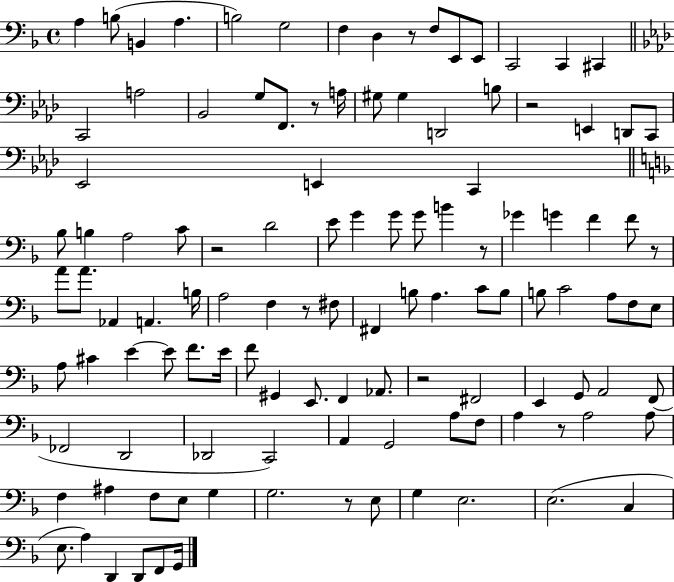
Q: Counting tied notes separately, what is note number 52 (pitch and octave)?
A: F#3